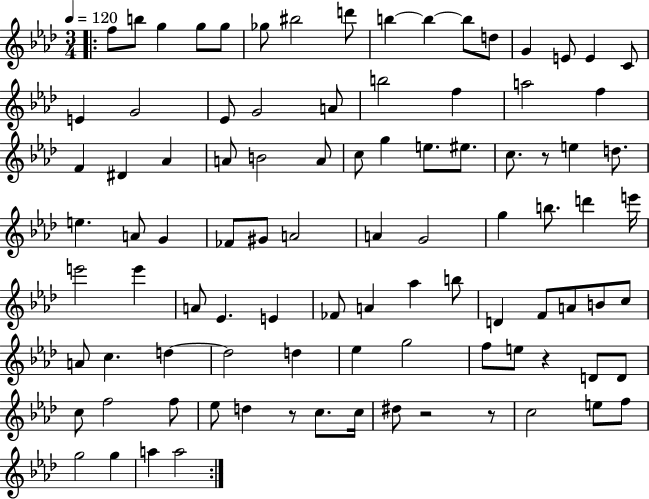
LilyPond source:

{
  \clef treble
  \numericTimeSignature
  \time 3/4
  \key aes \major
  \tempo 4 = 120
  \repeat volta 2 { \bar ".|:" f''8 b''8 g''4 g''8 g''8 | ges''8 bis''2 d'''8 | b''4~ b''4~ b''8 d''8 | g'4 e'8 e'4 c'8 | \break e'4 g'2 | ees'8 g'2 a'8 | b''2 f''4 | a''2 f''4 | \break f'4 dis'4 aes'4 | a'8 b'2 a'8 | c''8 g''4 e''8. eis''8. | c''8. r8 e''4 d''8. | \break e''4. a'8 g'4 | fes'8 gis'8 a'2 | a'4 g'2 | g''4 b''8. d'''4 e'''16 | \break e'''2 e'''4 | a'8 ees'4. e'4 | fes'8 a'4 aes''4 b''8 | d'4 f'8 a'8 b'8 c''8 | \break a'8 c''4. d''4~ | d''2 d''4 | ees''4 g''2 | f''8 e''8 r4 d'8 d'8 | \break c''8 f''2 f''8 | ees''8 d''4 r8 c''8. c''16 | dis''8 r2 r8 | c''2 e''8 f''8 | \break g''2 g''4 | a''4 a''2 | }
}